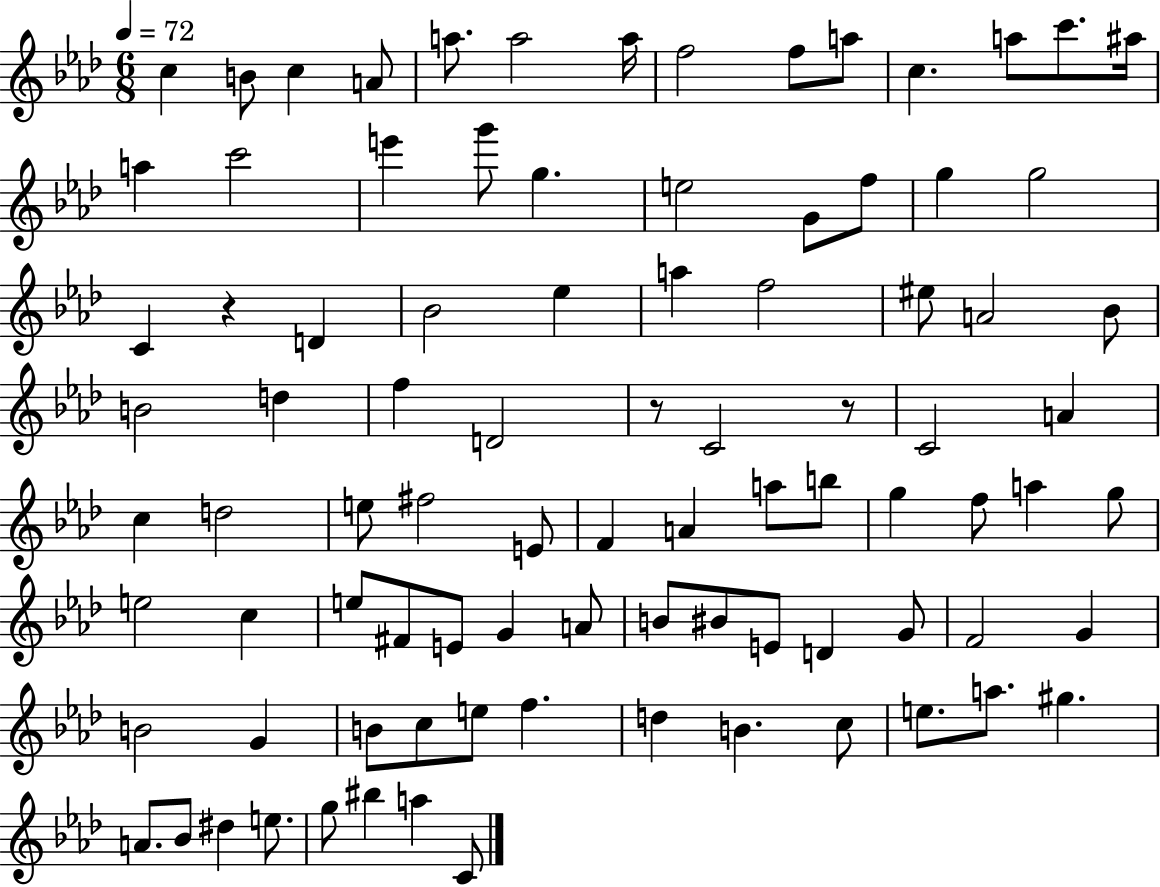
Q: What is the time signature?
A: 6/8